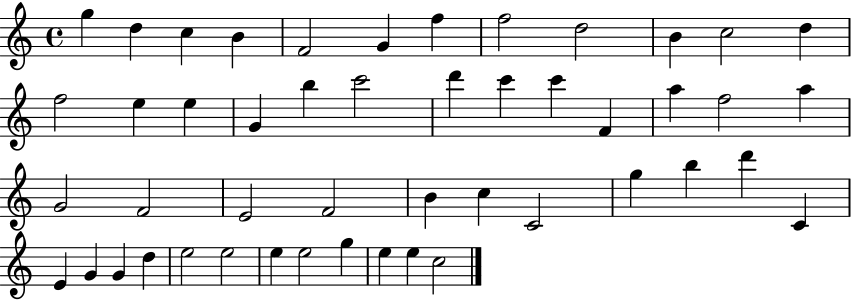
G5/q D5/q C5/q B4/q F4/h G4/q F5/q F5/h D5/h B4/q C5/h D5/q F5/h E5/q E5/q G4/q B5/q C6/h D6/q C6/q C6/q F4/q A5/q F5/h A5/q G4/h F4/h E4/h F4/h B4/q C5/q C4/h G5/q B5/q D6/q C4/q E4/q G4/q G4/q D5/q E5/h E5/h E5/q E5/h G5/q E5/q E5/q C5/h